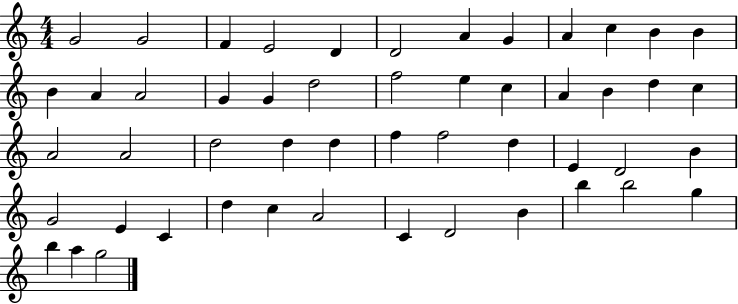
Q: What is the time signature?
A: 4/4